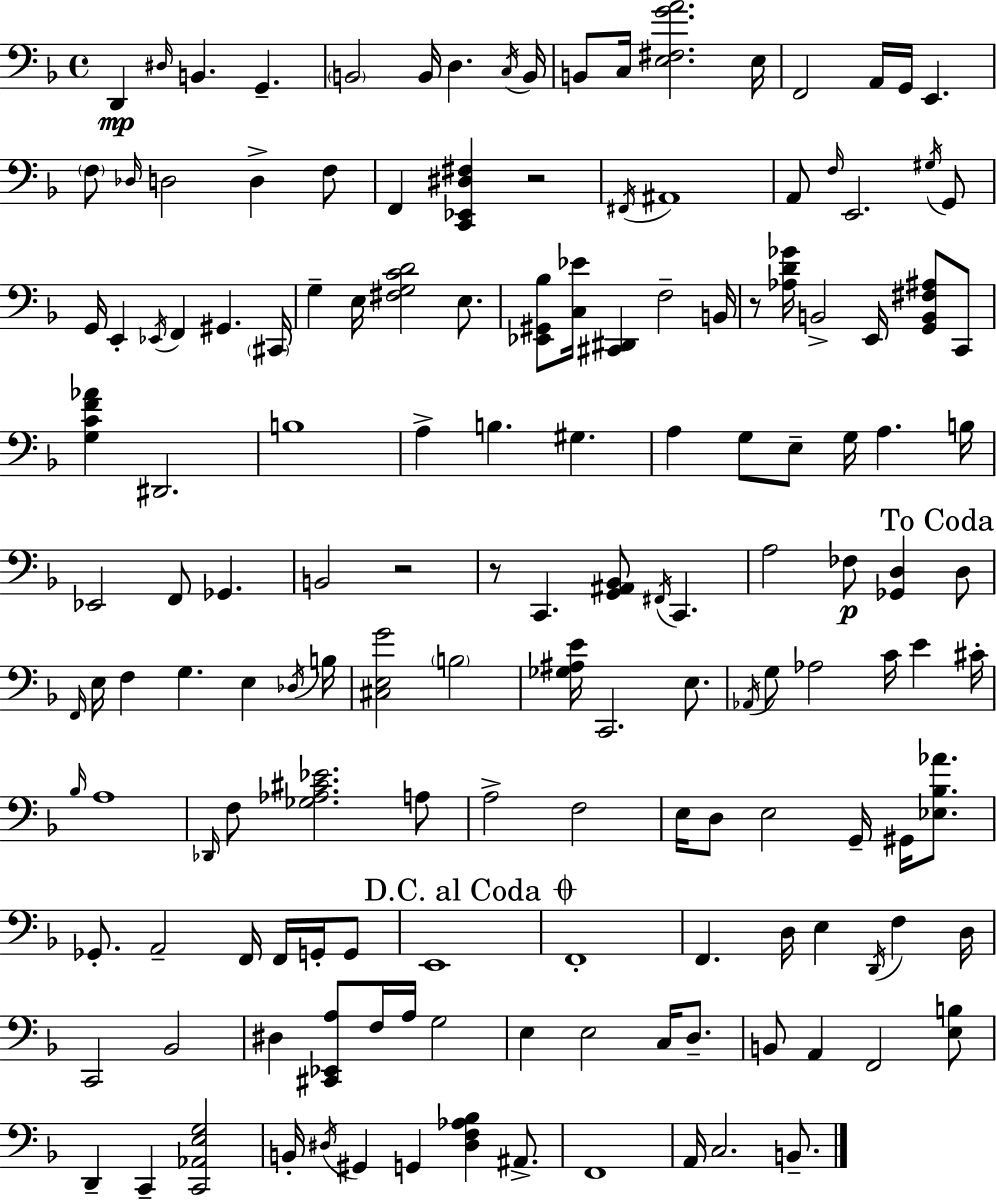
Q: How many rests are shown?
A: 4